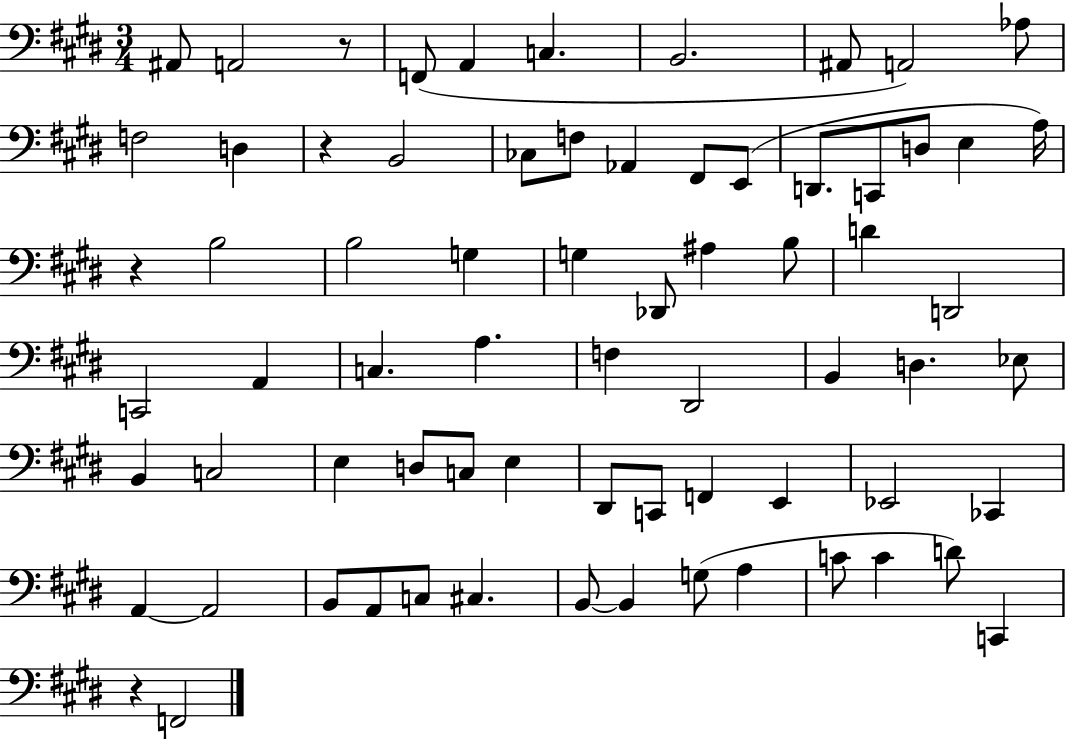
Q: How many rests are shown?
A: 4